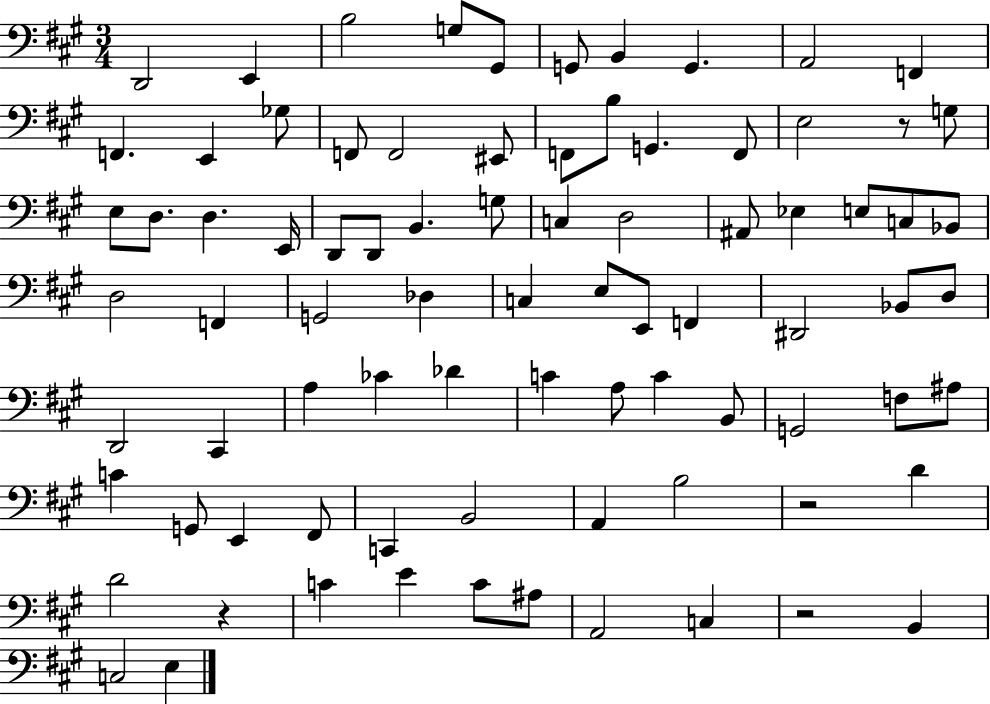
{
  \clef bass
  \numericTimeSignature
  \time 3/4
  \key a \major
  d,2 e,4 | b2 g8 gis,8 | g,8 b,4 g,4. | a,2 f,4 | \break f,4. e,4 ges8 | f,8 f,2 eis,8 | f,8 b8 g,4. f,8 | e2 r8 g8 | \break e8 d8. d4. e,16 | d,8 d,8 b,4. g8 | c4 d2 | ais,8 ees4 e8 c8 bes,8 | \break d2 f,4 | g,2 des4 | c4 e8 e,8 f,4 | dis,2 bes,8 d8 | \break d,2 cis,4 | a4 ces'4 des'4 | c'4 a8 c'4 b,8 | g,2 f8 ais8 | \break c'4 g,8 e,4 fis,8 | c,4 b,2 | a,4 b2 | r2 d'4 | \break d'2 r4 | c'4 e'4 c'8 ais8 | a,2 c4 | r2 b,4 | \break c2 e4 | \bar "|."
}